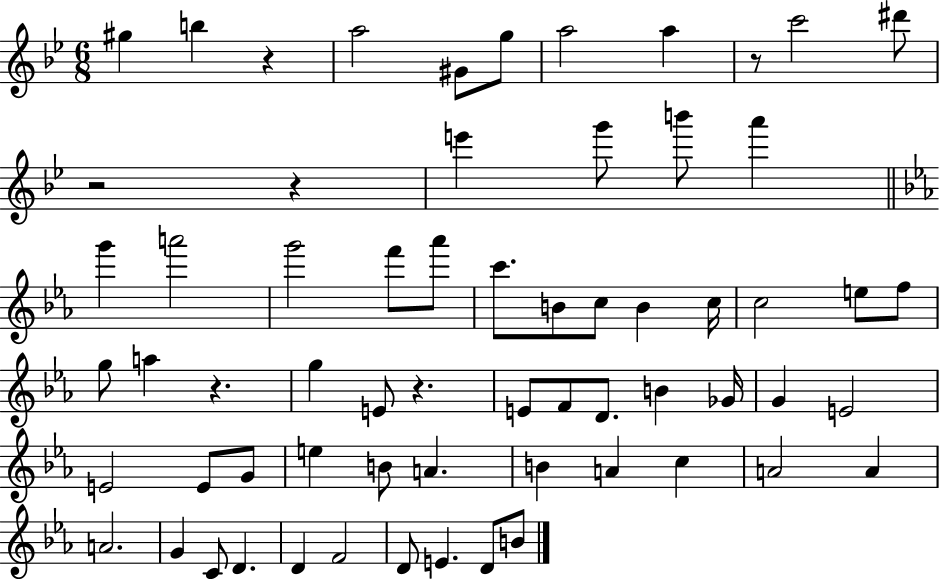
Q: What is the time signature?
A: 6/8